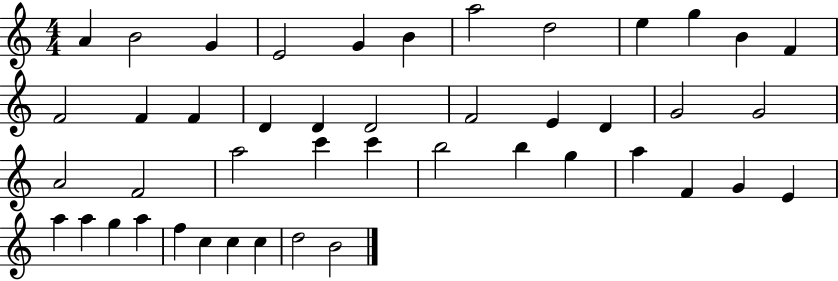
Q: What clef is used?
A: treble